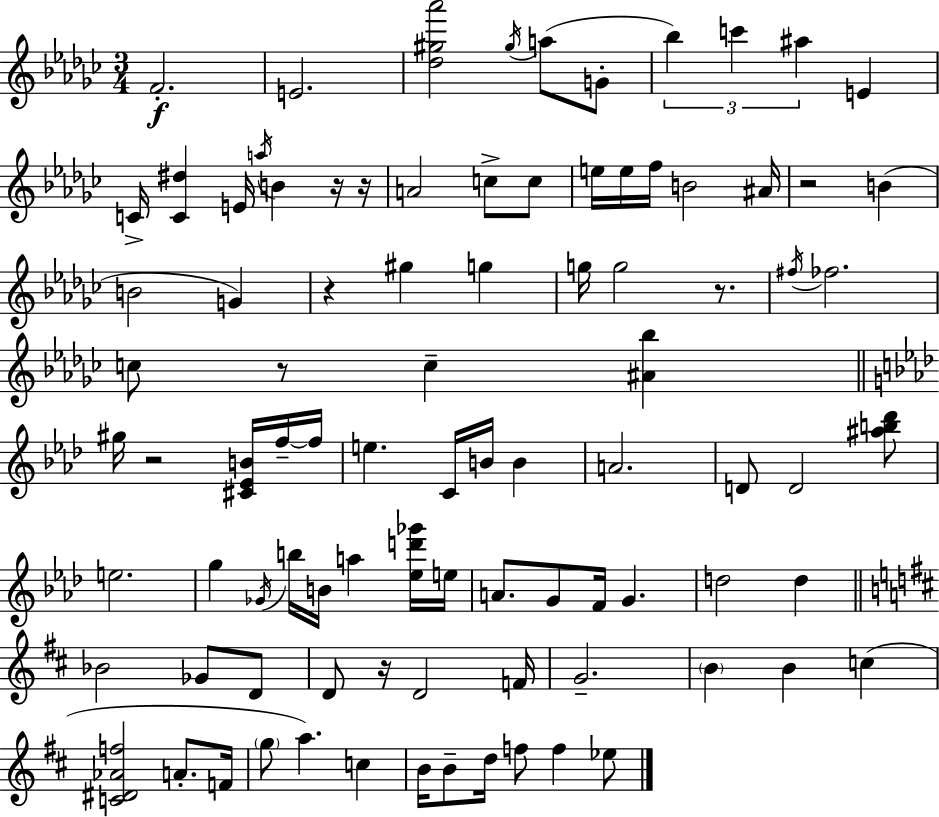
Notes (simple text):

F4/h. E4/h. [Db5,G#5,Ab6]/h {G#5/s} A5/e G4/e 3(Bb5/q C6/q A#5/q) E4/q C4/s [C4,D#5]/q E4/s {A5/s} B4/q R/s R/s A4/h C5/e C5/e E5/s E5/s F5/s B4/h A#4/s R/h B4/q B4/h G4/q R/q G#5/q G5/q G5/s G5/h R/e. {F#5/s} Fb5/h. C5/e R/e C5/q [A#4,Bb5]/q G#5/s R/h [C#4,Eb4,B4]/s F5/s F5/s E5/q. C4/s B4/s B4/q A4/h. D4/e D4/h [A#5,B5,Db6]/e E5/h. G5/q {Gb4/s} B5/s B4/s A5/q [Eb5,D6,Gb6]/s E5/s A4/e. G4/e F4/s G4/q. D5/h D5/q Bb4/h Gb4/e D4/e D4/e R/s D4/h F4/s G4/h. B4/q B4/q C5/q [C4,D#4,Ab4,F5]/h A4/e. F4/s G5/e A5/q. C5/q B4/s B4/e D5/s F5/e F5/q Eb5/e